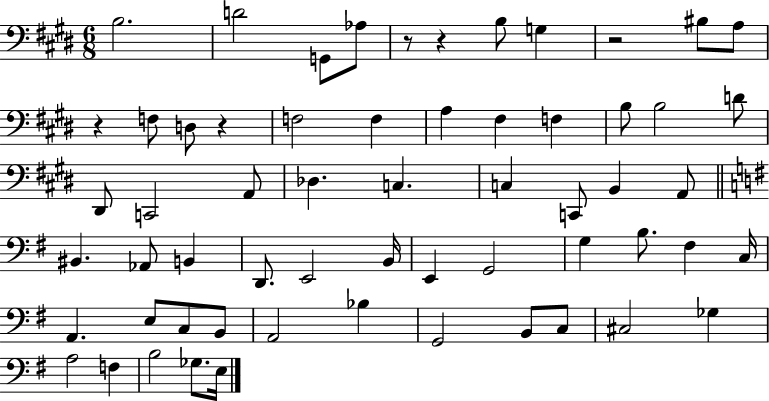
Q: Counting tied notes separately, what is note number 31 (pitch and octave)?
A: D2